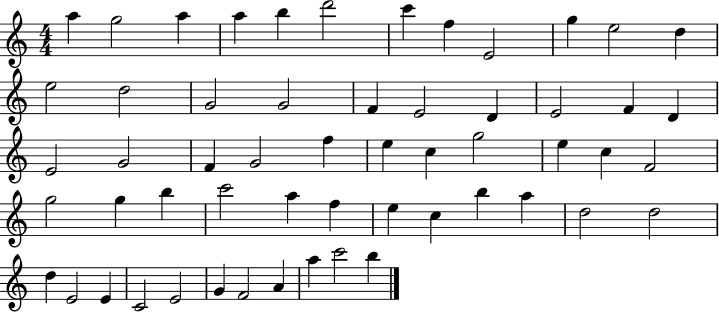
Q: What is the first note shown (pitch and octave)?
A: A5